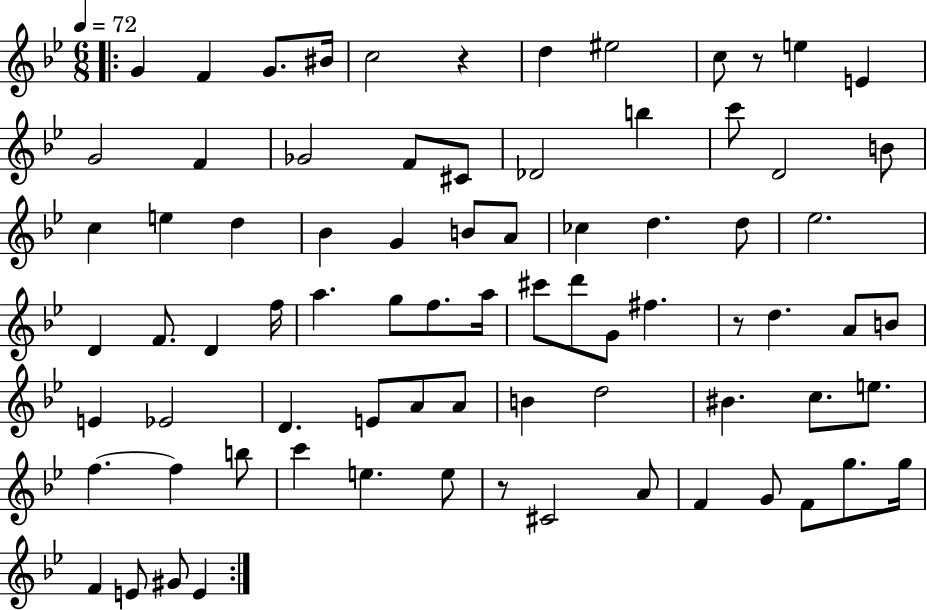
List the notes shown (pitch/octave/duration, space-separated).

G4/q F4/q G4/e. B#4/s C5/h R/q D5/q E#5/h C5/e R/e E5/q E4/q G4/h F4/q Gb4/h F4/e C#4/e Db4/h B5/q C6/e D4/h B4/e C5/q E5/q D5/q Bb4/q G4/q B4/e A4/e Cb5/q D5/q. D5/e Eb5/h. D4/q F4/e. D4/q F5/s A5/q. G5/e F5/e. A5/s C#6/e D6/e G4/e F#5/q. R/e D5/q. A4/e B4/e E4/q Eb4/h D4/q. E4/e A4/e A4/e B4/q D5/h B#4/q. C5/e. E5/e. F5/q. F5/q B5/e C6/q E5/q. E5/e R/e C#4/h A4/e F4/q G4/e F4/e G5/e. G5/s F4/q E4/e G#4/e E4/q